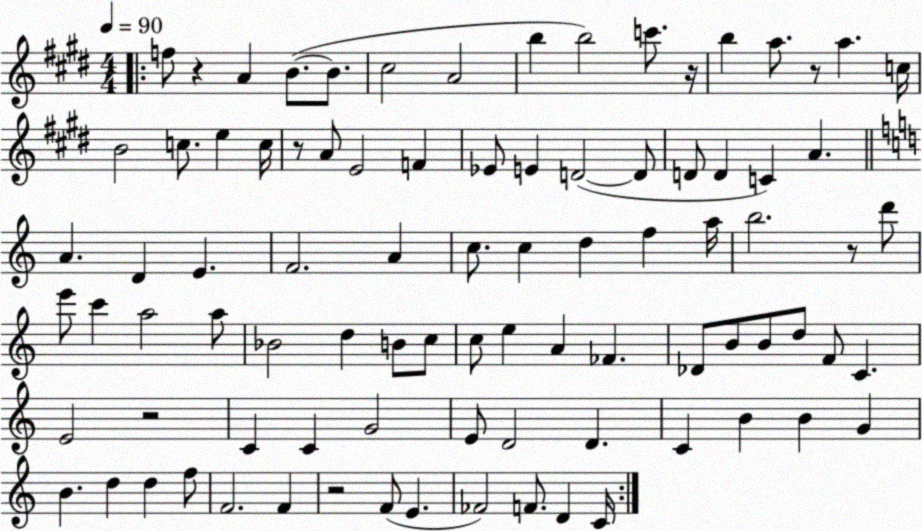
X:1
T:
M:4/4
L:1/8
Q:1/4=90
K:E
|: =f z2 A2 (B3/2- B3/2 | c4 A4 | b2 b4) =c'3/2 z/2 | b2 a3/2 z a3 =c/2 |
B4 =c3/2 e2 =c/2 | z A E4 =F2 | _E =E2 (=D4- =D | =D =D2 =C2) A3 ||
K:C
A3 D2 E3 | F6 A2 | c3/2 c2 d2 f2 a/2 | b6 z d' |
e' c'2 a4 a | _B4 d2 =B c | c e2 A2 _F3 | _D B B =d F C3 |
E4 z4 | C2 C2 G4 | E D4 D3 | C2 B2 B2 G2 |
B3 d2 d2 f | F6 F2 | z4 (F E3 | _F4) =F3/2 D2 C/2 :|